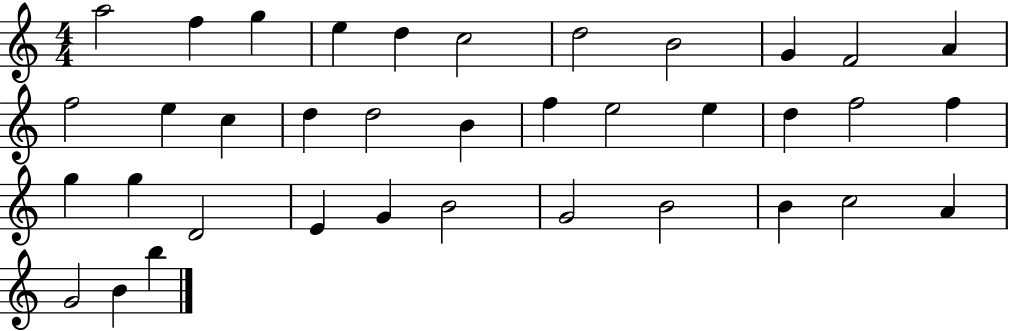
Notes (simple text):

A5/h F5/q G5/q E5/q D5/q C5/h D5/h B4/h G4/q F4/h A4/q F5/h E5/q C5/q D5/q D5/h B4/q F5/q E5/h E5/q D5/q F5/h F5/q G5/q G5/q D4/h E4/q G4/q B4/h G4/h B4/h B4/q C5/h A4/q G4/h B4/q B5/q